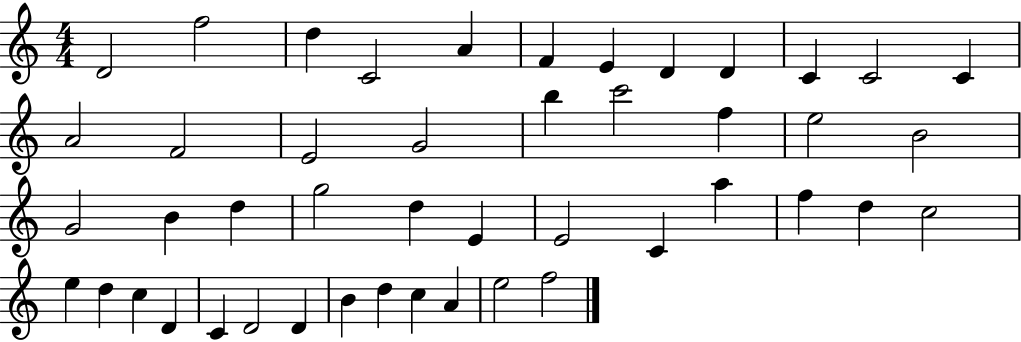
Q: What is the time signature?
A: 4/4